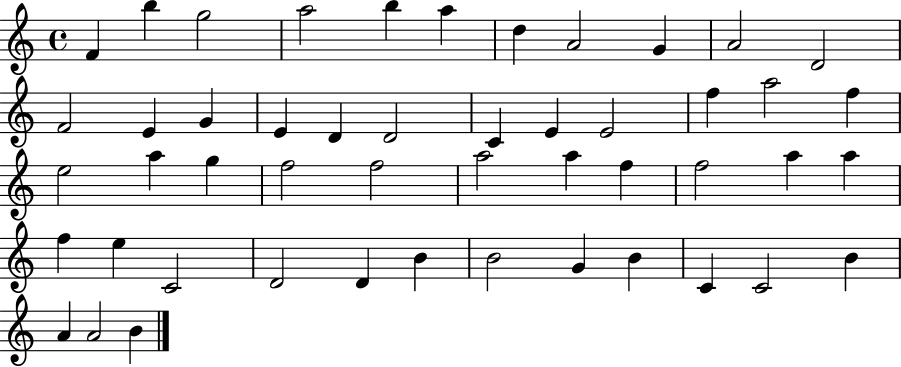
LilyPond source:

{
  \clef treble
  \time 4/4
  \defaultTimeSignature
  \key c \major
  f'4 b''4 g''2 | a''2 b''4 a''4 | d''4 a'2 g'4 | a'2 d'2 | \break f'2 e'4 g'4 | e'4 d'4 d'2 | c'4 e'4 e'2 | f''4 a''2 f''4 | \break e''2 a''4 g''4 | f''2 f''2 | a''2 a''4 f''4 | f''2 a''4 a''4 | \break f''4 e''4 c'2 | d'2 d'4 b'4 | b'2 g'4 b'4 | c'4 c'2 b'4 | \break a'4 a'2 b'4 | \bar "|."
}